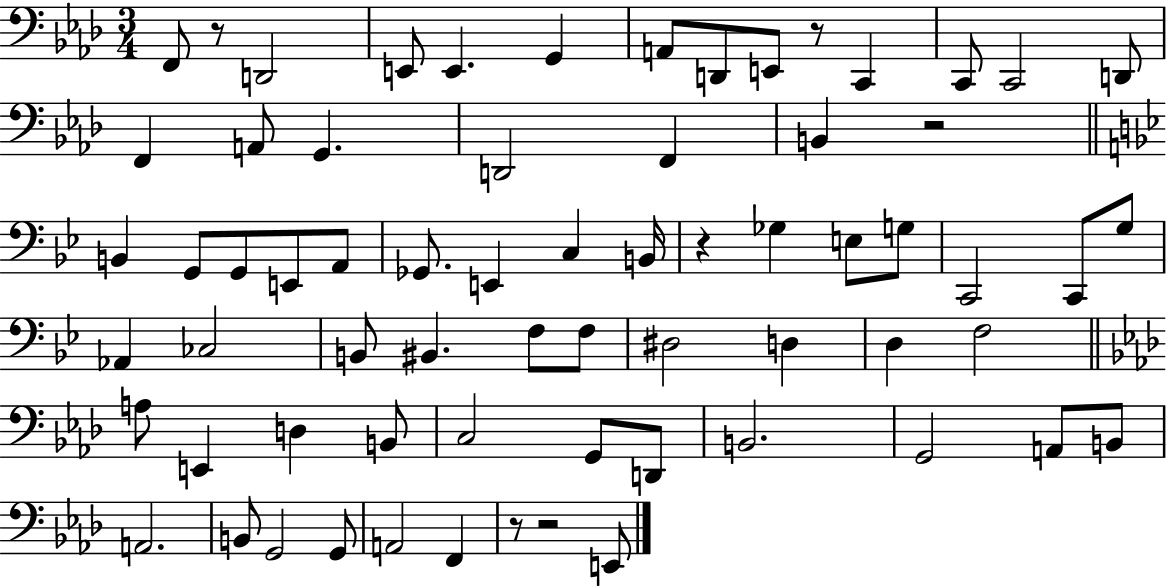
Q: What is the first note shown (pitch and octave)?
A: F2